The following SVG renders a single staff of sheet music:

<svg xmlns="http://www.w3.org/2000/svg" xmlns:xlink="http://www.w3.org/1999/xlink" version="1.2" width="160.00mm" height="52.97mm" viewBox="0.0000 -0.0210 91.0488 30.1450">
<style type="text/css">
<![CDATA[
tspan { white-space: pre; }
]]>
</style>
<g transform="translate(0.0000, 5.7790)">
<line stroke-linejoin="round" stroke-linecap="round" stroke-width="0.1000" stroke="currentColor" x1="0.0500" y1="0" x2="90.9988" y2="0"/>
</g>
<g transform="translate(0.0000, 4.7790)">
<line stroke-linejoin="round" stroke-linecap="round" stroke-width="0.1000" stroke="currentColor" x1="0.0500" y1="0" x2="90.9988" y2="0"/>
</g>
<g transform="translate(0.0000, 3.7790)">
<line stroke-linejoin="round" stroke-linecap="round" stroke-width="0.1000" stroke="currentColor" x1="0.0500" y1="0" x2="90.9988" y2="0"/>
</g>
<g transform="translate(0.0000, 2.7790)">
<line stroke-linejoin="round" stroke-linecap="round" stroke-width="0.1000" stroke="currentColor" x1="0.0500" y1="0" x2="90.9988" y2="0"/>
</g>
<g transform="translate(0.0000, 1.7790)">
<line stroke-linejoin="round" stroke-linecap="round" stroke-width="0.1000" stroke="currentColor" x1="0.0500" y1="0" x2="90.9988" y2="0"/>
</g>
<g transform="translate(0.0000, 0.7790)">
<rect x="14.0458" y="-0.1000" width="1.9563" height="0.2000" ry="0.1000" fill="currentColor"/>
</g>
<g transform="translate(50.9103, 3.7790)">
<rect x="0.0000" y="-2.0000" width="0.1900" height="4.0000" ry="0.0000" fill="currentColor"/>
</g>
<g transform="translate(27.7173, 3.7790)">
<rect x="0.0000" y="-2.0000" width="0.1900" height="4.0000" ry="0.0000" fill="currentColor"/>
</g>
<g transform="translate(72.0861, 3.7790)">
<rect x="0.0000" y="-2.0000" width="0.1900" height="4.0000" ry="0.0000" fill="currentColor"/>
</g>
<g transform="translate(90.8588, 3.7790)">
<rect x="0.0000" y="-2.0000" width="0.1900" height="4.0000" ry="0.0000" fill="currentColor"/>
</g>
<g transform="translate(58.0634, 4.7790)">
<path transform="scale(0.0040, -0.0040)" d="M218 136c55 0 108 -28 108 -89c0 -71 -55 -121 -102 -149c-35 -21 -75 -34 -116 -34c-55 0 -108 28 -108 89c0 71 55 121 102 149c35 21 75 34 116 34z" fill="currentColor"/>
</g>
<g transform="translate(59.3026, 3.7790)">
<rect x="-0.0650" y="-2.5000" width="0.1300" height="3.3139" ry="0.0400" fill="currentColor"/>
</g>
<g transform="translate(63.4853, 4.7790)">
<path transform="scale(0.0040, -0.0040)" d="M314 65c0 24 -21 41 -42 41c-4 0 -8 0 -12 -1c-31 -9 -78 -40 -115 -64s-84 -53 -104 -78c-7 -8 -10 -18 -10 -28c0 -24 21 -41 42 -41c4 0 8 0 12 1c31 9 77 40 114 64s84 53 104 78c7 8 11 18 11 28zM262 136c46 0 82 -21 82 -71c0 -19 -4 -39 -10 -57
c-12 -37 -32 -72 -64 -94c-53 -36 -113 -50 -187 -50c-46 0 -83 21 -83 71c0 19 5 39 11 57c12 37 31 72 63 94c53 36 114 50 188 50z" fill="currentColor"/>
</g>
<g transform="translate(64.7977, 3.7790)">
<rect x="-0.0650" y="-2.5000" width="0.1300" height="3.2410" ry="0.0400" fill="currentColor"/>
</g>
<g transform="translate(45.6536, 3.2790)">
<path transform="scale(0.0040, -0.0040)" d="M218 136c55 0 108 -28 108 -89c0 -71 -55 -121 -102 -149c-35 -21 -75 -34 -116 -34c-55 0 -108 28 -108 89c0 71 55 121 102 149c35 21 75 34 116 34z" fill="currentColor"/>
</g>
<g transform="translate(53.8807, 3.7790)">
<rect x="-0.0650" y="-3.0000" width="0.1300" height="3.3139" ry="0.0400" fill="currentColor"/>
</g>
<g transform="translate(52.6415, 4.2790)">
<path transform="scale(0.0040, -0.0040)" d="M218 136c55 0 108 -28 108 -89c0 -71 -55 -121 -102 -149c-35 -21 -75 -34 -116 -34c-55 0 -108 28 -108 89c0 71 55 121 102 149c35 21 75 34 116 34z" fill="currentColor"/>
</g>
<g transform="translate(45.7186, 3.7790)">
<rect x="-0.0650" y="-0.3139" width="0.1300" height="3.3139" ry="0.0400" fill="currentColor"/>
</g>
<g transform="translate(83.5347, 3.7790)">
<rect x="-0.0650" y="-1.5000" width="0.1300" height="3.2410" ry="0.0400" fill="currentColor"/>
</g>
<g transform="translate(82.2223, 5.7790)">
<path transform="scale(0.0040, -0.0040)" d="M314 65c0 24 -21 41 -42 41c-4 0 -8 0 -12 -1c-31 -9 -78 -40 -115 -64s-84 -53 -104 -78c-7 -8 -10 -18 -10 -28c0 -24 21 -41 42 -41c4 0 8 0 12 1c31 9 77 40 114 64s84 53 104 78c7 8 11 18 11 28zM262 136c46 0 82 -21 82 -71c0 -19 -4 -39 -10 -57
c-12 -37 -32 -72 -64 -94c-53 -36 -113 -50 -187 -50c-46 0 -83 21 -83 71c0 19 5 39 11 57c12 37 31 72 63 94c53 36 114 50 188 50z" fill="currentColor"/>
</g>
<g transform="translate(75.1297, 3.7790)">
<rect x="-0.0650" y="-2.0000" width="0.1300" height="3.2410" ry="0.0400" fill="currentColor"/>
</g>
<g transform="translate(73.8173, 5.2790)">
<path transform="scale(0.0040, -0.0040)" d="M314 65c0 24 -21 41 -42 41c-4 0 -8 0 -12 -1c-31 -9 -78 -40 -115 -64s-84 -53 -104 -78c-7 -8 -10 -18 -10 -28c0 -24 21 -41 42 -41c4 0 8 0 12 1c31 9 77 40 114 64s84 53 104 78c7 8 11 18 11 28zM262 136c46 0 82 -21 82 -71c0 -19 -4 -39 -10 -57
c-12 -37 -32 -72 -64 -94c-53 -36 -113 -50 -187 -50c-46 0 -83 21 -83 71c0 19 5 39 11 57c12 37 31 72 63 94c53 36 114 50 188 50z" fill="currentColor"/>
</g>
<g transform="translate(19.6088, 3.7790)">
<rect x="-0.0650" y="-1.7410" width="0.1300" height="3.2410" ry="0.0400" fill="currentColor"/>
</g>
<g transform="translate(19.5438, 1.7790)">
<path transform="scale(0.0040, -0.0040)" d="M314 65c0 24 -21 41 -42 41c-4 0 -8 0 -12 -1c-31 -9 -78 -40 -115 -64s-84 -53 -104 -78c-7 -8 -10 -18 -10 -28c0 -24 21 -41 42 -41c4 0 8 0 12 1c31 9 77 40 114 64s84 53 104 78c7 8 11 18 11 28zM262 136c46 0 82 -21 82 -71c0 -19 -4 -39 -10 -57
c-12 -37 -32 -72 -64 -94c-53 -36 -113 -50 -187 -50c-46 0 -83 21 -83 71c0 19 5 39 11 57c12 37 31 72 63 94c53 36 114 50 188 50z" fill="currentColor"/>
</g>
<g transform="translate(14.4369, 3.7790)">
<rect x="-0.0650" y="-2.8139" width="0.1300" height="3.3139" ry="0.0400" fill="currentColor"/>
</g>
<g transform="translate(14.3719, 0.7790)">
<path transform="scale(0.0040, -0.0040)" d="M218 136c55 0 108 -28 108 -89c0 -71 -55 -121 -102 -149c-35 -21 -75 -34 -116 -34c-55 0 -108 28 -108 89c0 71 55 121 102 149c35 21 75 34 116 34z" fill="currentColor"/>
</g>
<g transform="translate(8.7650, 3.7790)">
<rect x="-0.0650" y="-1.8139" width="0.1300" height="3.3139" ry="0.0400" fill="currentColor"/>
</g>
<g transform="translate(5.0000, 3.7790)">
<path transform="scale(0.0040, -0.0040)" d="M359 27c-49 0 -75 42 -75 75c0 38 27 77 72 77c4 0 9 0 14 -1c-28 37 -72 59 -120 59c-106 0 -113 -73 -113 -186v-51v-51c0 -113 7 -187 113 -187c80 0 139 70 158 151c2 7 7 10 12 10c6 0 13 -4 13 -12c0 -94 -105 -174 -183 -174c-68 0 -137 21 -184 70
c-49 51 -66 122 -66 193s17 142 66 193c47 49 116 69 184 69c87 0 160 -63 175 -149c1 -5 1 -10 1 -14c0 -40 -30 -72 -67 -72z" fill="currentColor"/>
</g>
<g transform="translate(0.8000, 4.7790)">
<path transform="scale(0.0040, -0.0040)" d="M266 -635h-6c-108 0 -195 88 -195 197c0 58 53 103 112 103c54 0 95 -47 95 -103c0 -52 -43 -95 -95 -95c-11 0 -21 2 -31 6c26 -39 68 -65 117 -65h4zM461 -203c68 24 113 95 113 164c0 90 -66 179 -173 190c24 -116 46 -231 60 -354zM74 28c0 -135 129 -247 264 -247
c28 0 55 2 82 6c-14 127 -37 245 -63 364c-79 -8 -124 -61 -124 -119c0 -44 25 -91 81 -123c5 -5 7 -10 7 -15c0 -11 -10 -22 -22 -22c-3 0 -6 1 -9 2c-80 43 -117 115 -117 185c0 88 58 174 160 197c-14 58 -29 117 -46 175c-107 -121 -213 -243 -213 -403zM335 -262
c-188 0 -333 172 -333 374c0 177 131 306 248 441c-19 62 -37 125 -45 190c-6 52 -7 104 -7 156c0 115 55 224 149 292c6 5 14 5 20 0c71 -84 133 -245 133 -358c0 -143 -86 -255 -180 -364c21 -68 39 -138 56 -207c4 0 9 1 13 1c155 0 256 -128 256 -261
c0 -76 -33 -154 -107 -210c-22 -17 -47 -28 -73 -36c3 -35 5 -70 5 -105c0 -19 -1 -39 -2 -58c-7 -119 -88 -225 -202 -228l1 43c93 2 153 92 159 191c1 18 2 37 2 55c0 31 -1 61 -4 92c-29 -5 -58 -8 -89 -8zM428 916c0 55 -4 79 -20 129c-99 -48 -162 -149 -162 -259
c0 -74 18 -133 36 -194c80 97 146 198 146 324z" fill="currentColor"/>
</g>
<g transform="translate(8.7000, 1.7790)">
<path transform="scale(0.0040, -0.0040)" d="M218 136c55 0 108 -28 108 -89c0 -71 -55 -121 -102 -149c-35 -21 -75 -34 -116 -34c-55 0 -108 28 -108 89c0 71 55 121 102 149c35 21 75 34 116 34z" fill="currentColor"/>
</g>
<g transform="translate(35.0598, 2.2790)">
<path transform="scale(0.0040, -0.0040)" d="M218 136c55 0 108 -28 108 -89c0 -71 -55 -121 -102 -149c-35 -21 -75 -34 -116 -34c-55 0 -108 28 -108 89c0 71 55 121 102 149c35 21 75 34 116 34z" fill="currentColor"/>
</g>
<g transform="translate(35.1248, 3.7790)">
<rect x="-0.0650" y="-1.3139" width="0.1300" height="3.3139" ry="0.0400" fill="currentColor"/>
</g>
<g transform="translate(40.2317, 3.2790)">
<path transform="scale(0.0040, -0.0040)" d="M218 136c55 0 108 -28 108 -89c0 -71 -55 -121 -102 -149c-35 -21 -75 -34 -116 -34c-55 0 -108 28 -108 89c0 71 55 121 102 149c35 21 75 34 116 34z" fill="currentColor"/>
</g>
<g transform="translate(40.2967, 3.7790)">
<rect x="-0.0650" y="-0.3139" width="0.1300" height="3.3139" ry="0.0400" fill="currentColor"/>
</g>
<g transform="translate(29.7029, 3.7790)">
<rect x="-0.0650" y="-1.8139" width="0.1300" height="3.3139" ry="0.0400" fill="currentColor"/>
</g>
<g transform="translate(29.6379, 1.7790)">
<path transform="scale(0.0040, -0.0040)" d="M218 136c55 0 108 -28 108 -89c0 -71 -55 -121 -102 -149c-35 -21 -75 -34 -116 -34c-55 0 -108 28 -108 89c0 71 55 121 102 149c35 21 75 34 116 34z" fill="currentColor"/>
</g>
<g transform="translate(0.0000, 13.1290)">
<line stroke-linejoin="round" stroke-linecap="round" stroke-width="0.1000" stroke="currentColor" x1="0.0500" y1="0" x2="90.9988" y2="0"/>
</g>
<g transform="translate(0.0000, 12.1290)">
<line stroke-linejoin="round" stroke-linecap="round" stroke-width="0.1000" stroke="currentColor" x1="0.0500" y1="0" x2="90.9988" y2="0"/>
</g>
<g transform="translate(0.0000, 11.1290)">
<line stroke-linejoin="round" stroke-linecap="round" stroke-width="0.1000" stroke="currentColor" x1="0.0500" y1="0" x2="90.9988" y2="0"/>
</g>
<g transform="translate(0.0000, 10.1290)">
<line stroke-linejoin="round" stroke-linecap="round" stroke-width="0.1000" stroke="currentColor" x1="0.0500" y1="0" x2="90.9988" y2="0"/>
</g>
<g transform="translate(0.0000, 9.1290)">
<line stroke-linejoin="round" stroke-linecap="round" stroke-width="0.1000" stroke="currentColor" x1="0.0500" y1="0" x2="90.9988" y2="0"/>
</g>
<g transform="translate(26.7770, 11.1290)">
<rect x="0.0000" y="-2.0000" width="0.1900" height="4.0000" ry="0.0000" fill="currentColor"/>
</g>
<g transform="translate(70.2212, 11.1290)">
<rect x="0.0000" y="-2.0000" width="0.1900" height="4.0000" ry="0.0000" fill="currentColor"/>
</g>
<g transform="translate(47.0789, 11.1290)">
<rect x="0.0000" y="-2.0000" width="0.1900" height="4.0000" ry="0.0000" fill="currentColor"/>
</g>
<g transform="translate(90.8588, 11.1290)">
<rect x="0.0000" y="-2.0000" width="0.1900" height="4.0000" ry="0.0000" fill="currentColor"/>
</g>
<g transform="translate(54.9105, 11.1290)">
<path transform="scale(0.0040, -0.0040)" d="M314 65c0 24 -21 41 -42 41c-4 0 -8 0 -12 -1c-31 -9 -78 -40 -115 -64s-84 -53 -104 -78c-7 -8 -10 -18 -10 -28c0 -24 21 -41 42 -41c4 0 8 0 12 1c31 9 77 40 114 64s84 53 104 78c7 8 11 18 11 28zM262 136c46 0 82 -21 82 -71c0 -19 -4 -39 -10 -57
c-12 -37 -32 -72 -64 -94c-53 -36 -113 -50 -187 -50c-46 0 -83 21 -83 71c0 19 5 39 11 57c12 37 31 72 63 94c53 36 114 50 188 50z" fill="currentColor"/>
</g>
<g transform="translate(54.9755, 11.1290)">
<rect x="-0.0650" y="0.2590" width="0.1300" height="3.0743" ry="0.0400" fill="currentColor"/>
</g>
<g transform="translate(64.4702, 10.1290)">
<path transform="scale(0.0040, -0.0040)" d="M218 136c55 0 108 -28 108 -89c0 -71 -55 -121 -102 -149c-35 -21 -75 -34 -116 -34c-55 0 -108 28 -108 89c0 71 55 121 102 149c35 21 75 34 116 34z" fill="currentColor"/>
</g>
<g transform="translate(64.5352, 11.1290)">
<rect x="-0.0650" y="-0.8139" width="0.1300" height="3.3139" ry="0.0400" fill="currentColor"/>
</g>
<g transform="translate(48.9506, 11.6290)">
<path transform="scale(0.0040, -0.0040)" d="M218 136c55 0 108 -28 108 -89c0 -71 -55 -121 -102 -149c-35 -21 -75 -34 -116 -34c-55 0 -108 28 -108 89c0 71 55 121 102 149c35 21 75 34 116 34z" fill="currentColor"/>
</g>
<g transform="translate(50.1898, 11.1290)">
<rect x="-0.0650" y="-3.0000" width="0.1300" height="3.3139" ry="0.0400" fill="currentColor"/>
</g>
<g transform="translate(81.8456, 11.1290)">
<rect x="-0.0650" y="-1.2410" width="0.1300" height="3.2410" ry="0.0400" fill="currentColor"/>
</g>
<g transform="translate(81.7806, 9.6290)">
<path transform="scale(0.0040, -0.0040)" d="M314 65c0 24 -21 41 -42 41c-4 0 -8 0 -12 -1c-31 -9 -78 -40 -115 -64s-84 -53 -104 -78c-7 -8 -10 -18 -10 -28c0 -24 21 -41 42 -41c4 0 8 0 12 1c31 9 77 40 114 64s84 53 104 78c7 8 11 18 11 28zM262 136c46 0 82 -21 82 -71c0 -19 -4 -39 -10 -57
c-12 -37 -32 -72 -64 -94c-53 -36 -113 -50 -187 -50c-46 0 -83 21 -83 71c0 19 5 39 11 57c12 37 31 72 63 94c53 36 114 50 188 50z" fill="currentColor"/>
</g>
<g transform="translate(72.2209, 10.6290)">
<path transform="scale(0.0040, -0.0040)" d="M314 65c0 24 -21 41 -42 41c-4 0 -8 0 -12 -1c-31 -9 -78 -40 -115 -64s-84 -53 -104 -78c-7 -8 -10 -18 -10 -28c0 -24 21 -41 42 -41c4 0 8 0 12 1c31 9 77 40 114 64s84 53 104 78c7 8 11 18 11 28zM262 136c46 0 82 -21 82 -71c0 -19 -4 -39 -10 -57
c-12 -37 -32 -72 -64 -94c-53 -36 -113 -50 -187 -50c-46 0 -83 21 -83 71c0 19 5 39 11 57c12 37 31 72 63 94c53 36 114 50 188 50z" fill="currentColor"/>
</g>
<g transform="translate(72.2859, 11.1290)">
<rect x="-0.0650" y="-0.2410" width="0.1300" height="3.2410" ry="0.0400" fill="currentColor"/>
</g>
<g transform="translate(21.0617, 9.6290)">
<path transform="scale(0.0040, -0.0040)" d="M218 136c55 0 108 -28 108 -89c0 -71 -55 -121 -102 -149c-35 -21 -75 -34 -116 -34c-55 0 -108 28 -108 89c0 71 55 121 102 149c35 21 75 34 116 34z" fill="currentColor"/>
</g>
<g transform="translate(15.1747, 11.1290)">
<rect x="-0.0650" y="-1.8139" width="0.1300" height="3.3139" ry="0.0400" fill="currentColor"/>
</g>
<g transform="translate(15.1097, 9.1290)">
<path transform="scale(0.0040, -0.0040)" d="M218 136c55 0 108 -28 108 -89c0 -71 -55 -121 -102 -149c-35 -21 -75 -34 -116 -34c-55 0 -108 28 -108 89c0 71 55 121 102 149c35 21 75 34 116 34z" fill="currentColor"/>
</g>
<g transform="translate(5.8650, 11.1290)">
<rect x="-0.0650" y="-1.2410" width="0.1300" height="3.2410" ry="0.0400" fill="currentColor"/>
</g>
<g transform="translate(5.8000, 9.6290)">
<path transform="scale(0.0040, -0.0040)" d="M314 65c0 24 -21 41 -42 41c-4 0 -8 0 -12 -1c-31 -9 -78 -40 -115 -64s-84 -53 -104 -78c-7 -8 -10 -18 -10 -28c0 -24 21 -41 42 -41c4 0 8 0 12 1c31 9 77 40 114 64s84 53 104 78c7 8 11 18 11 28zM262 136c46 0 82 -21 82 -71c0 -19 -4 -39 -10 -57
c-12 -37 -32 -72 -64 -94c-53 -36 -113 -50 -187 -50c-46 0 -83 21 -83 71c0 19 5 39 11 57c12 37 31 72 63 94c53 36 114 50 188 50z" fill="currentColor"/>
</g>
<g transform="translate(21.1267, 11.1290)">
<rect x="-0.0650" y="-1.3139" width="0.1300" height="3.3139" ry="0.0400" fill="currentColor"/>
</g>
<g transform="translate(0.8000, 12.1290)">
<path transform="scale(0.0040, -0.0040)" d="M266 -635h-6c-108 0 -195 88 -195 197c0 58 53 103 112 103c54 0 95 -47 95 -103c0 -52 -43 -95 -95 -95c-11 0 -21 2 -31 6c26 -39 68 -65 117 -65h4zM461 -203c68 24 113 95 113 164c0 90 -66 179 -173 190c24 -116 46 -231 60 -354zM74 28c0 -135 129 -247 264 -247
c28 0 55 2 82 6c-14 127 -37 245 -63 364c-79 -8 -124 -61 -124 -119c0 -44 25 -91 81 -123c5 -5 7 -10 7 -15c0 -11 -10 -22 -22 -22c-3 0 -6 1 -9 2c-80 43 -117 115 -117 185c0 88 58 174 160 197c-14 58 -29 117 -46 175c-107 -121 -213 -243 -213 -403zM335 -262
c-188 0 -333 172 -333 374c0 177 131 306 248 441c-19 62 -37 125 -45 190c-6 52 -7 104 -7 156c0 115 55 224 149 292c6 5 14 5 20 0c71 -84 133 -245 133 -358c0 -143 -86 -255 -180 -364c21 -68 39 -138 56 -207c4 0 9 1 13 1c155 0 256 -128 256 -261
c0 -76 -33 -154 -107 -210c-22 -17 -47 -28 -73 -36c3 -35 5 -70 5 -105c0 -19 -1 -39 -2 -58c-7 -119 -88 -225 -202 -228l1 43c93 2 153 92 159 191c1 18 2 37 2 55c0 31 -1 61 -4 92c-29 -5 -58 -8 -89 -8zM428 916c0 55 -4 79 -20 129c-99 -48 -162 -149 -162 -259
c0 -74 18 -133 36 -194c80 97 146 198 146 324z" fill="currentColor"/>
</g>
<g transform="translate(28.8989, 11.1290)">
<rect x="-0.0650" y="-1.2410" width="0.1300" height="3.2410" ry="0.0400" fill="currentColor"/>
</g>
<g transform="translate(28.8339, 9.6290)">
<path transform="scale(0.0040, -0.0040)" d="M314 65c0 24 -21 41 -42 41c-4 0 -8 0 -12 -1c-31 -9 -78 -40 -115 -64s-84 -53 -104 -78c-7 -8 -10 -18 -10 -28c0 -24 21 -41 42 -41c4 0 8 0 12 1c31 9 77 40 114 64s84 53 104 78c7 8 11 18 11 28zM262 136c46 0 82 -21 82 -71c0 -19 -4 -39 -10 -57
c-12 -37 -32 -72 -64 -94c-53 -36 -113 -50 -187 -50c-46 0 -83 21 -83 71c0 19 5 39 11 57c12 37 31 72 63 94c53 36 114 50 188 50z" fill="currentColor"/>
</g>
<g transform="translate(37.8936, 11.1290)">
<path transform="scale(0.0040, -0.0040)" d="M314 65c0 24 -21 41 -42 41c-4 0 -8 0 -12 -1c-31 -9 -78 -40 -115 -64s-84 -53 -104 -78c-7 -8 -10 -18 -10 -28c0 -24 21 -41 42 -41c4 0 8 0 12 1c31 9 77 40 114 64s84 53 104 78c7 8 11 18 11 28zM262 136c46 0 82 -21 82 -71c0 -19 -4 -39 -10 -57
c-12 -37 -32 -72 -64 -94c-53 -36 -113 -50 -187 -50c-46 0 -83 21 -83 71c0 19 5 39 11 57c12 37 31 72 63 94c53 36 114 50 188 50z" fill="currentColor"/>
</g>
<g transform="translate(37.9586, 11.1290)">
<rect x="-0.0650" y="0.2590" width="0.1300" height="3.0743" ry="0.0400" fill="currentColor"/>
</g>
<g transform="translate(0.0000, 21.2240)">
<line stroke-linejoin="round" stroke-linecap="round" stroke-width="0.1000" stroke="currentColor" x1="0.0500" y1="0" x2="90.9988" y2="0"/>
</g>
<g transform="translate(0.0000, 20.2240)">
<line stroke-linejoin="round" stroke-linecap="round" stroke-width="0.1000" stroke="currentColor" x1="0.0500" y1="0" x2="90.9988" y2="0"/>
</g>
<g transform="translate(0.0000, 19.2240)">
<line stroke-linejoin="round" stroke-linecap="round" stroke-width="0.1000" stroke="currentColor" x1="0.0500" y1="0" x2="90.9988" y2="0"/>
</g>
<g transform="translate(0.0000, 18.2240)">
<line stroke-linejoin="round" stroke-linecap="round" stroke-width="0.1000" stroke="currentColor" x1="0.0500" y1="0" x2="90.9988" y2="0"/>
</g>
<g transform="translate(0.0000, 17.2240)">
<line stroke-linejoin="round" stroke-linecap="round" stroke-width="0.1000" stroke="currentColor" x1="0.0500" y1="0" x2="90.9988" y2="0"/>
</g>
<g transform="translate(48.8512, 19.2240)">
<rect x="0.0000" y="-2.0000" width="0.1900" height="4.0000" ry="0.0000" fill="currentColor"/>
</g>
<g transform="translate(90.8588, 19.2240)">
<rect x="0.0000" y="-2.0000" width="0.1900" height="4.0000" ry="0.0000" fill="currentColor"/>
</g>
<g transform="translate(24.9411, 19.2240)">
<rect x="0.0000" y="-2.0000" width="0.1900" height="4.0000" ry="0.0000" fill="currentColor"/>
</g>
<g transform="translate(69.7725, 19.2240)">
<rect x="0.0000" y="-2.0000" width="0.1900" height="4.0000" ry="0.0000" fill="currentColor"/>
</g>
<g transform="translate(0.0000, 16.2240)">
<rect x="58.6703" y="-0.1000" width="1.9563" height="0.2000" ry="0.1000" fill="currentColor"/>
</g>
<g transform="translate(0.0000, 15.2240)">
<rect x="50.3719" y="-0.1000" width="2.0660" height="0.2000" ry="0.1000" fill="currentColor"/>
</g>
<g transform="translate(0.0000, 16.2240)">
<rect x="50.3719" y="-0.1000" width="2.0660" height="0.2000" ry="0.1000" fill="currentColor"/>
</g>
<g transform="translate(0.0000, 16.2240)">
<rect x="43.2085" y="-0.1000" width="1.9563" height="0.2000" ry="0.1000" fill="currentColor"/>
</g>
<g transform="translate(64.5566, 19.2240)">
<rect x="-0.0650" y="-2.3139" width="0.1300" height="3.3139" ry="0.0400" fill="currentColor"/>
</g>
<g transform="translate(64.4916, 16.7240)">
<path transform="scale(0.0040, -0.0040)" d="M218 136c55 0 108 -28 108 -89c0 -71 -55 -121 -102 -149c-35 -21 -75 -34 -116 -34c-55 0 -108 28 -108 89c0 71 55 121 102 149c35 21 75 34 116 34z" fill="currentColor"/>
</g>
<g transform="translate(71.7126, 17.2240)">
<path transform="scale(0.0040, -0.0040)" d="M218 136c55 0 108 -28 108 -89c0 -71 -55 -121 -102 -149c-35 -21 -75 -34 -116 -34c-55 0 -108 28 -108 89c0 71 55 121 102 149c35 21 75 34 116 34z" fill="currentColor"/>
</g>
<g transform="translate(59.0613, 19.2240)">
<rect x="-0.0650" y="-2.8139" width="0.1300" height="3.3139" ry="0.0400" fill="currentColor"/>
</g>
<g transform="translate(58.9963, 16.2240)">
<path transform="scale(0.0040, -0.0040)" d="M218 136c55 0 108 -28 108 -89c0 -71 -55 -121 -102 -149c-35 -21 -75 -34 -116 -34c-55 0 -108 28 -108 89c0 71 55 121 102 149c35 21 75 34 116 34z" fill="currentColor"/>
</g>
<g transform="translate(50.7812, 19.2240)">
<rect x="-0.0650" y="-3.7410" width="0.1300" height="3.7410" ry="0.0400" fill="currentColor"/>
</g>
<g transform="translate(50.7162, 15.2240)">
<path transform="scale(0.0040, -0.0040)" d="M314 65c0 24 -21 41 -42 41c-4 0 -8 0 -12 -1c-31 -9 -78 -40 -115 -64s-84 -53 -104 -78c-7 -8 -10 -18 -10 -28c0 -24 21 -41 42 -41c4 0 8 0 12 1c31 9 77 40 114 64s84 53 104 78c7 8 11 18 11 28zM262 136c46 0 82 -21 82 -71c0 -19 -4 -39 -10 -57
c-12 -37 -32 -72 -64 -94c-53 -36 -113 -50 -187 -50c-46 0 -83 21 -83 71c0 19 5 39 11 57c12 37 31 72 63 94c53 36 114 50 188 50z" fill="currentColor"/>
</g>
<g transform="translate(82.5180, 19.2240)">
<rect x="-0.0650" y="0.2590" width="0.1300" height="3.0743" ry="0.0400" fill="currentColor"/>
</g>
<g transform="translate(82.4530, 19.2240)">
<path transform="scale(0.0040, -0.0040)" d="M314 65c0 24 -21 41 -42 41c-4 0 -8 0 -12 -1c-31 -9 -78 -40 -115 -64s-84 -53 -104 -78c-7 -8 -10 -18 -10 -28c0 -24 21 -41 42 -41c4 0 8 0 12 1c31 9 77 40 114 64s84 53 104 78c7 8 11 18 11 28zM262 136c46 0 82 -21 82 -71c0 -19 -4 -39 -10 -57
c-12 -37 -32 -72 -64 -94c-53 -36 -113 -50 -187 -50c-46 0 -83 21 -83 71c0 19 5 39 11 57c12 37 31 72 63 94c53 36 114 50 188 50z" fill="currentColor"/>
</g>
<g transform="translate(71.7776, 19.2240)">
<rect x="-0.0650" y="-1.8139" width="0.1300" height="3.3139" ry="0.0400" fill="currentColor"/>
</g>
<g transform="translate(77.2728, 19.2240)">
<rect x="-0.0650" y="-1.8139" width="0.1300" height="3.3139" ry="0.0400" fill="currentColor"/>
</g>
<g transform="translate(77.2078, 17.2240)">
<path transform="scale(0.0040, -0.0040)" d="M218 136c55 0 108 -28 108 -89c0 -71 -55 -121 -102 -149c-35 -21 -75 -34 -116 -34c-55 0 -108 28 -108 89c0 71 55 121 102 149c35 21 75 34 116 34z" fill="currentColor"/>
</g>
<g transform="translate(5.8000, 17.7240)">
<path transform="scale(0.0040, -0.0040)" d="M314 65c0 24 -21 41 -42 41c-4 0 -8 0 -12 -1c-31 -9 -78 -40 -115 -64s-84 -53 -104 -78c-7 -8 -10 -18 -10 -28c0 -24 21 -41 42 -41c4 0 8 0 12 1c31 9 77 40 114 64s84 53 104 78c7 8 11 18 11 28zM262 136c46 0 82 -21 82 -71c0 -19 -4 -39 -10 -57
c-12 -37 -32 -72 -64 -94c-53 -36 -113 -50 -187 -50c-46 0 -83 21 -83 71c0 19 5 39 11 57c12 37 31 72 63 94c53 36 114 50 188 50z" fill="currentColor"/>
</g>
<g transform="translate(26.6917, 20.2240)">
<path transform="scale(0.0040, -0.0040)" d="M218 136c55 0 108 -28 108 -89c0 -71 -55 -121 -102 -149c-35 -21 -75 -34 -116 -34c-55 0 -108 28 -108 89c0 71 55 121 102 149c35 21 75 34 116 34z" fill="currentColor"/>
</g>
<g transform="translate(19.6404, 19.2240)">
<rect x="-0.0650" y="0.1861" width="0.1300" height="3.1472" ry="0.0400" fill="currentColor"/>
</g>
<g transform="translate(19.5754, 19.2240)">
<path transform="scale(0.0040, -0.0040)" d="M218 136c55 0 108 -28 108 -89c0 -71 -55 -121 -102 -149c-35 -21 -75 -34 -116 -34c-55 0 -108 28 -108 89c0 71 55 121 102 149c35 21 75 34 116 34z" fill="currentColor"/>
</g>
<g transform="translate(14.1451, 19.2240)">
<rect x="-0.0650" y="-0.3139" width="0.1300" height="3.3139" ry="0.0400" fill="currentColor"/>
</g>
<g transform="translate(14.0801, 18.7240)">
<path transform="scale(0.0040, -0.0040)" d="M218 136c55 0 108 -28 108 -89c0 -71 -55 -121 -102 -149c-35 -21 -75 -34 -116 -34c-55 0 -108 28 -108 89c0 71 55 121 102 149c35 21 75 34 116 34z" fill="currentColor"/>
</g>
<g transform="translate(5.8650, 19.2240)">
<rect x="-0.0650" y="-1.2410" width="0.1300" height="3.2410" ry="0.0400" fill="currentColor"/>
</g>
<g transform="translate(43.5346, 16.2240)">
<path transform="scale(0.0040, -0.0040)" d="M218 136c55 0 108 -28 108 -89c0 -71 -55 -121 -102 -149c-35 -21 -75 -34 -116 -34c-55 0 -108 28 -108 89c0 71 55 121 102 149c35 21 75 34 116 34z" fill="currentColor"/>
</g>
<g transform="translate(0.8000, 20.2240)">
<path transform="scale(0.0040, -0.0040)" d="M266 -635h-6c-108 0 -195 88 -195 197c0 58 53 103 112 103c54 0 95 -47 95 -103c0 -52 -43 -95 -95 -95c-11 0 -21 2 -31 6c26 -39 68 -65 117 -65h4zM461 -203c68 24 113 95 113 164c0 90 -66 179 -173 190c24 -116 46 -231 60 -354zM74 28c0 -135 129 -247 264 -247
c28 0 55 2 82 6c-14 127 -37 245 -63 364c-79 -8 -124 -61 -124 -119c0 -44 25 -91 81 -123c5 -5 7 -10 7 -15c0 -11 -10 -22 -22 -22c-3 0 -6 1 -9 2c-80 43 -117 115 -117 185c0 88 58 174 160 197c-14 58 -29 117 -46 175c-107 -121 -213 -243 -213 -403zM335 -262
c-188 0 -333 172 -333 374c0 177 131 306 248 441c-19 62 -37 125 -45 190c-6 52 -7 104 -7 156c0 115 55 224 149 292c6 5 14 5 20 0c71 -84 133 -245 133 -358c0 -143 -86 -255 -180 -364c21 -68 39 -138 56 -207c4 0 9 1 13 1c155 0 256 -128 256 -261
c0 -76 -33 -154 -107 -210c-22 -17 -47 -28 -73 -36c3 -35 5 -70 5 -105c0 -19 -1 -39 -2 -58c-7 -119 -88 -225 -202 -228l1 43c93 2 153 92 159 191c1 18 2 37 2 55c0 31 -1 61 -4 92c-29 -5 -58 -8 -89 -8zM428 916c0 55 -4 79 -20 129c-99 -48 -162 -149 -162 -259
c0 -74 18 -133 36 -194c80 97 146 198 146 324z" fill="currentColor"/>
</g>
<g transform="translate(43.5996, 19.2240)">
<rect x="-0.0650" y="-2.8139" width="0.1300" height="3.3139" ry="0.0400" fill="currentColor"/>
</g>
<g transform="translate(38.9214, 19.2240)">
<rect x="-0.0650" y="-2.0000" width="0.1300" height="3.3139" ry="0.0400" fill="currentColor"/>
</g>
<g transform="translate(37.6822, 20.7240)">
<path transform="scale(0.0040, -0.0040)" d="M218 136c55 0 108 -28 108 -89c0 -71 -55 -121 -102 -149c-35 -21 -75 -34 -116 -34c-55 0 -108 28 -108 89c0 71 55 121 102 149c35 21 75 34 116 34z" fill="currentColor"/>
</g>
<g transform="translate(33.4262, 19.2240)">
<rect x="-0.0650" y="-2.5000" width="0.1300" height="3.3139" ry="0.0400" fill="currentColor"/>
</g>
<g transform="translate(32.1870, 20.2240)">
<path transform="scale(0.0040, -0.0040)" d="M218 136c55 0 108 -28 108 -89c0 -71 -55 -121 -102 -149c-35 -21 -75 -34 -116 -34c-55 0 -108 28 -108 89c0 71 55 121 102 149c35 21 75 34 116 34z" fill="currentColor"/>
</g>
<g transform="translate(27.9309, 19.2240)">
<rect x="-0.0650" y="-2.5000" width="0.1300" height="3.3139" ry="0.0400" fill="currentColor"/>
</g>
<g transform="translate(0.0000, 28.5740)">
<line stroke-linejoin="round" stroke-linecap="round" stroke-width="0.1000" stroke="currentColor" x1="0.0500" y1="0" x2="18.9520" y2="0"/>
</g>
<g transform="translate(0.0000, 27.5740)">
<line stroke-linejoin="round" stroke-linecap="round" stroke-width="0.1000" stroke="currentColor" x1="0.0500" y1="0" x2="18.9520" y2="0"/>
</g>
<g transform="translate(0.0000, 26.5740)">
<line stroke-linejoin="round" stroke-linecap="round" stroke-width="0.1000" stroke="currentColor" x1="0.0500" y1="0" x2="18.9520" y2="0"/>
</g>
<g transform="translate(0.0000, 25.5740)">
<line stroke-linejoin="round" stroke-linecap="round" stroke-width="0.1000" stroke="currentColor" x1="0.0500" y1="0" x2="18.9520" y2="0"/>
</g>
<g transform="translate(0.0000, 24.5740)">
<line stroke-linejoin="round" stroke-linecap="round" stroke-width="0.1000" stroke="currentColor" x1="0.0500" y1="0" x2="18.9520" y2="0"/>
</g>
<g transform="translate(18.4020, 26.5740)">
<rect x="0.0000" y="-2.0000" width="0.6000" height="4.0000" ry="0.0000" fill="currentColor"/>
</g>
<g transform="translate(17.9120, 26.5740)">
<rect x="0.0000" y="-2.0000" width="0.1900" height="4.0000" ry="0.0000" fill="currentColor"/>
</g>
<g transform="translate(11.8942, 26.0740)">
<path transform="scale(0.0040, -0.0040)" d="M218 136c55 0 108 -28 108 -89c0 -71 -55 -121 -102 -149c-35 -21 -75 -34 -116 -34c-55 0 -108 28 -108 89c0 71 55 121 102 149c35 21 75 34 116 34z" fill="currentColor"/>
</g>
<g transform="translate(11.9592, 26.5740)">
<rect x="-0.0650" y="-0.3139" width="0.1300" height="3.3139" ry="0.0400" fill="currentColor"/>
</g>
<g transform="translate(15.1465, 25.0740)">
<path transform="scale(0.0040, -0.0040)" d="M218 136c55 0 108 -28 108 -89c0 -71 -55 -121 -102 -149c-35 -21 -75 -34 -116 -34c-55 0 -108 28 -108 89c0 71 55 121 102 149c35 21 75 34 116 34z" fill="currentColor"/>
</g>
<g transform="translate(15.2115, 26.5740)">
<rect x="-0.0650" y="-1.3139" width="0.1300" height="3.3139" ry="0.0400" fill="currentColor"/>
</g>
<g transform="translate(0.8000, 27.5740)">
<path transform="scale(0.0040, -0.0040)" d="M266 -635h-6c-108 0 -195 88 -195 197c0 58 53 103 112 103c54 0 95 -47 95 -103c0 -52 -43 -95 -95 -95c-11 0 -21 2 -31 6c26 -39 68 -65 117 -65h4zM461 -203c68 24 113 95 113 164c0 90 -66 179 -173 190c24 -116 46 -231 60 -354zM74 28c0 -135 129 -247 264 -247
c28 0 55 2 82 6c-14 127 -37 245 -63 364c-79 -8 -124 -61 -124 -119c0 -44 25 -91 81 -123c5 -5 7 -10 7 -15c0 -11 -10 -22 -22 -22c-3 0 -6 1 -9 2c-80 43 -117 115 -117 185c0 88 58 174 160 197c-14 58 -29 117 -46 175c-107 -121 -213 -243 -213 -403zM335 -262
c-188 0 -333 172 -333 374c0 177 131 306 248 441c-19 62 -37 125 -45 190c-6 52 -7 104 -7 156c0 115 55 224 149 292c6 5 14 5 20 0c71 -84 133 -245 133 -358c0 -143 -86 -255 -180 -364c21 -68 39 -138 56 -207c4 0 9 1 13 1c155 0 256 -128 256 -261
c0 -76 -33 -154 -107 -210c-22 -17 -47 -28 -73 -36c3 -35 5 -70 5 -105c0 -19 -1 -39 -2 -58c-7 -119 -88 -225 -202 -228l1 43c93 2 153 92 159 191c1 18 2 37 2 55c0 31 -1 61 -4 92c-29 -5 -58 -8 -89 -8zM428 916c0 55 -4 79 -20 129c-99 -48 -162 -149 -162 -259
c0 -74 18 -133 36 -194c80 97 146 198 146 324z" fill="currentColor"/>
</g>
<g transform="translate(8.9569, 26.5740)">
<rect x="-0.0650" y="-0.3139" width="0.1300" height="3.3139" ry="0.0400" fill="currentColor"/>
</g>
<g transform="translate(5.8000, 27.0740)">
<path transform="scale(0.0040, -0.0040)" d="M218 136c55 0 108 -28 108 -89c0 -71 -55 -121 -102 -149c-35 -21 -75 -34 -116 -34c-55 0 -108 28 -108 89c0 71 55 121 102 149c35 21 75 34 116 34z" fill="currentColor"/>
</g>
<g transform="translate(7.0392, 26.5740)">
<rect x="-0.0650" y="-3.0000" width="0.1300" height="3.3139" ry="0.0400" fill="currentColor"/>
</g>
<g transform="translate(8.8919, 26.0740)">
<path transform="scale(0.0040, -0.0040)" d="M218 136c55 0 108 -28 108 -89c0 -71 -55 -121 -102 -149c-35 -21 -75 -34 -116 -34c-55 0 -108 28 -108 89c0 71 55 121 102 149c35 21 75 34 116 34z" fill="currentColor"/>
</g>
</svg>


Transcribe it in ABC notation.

X:1
T:
M:C
L:1/8
K:C
f2 a2 f4 | f2 e2 c2 c2 | A2 G2 G4 | F4 E4 |
e4 f2 e2 | e4 B4 | A2 B4 d2 | c4 e4 |
e4 c2 B2 | G2 G2 F2 a2 | c'4 a2 g2 | f2 f2 B4 |
A2 c2 c2 e2 |]